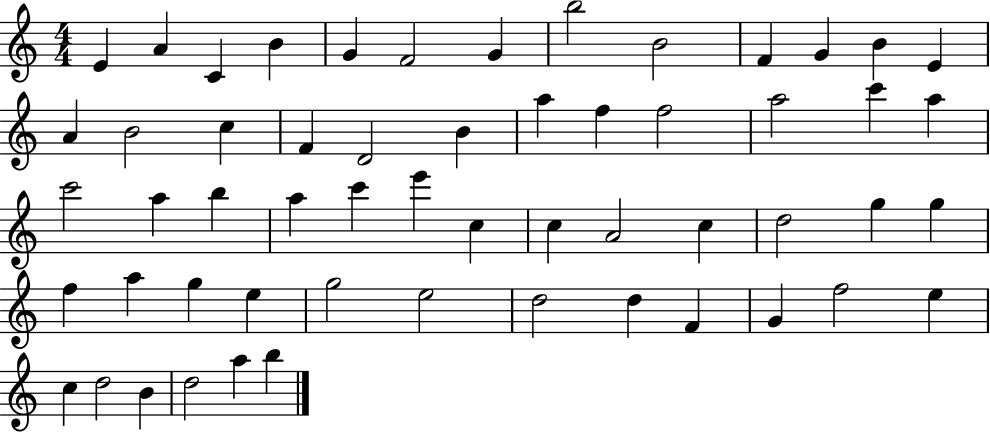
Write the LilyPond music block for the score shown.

{
  \clef treble
  \numericTimeSignature
  \time 4/4
  \key c \major
  e'4 a'4 c'4 b'4 | g'4 f'2 g'4 | b''2 b'2 | f'4 g'4 b'4 e'4 | \break a'4 b'2 c''4 | f'4 d'2 b'4 | a''4 f''4 f''2 | a''2 c'''4 a''4 | \break c'''2 a''4 b''4 | a''4 c'''4 e'''4 c''4 | c''4 a'2 c''4 | d''2 g''4 g''4 | \break f''4 a''4 g''4 e''4 | g''2 e''2 | d''2 d''4 f'4 | g'4 f''2 e''4 | \break c''4 d''2 b'4 | d''2 a''4 b''4 | \bar "|."
}